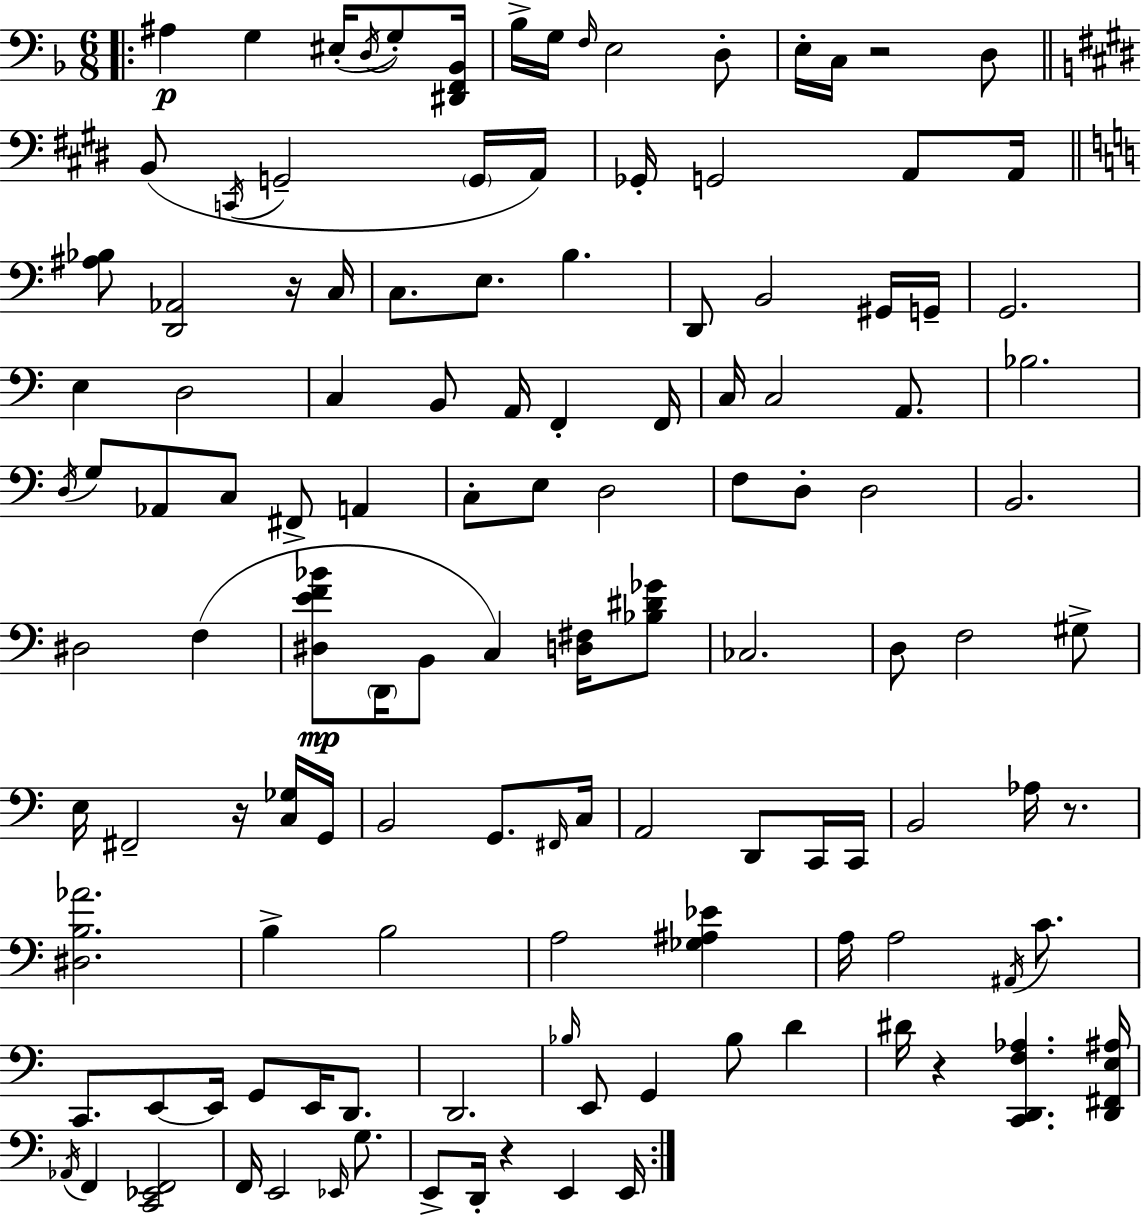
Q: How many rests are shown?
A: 6